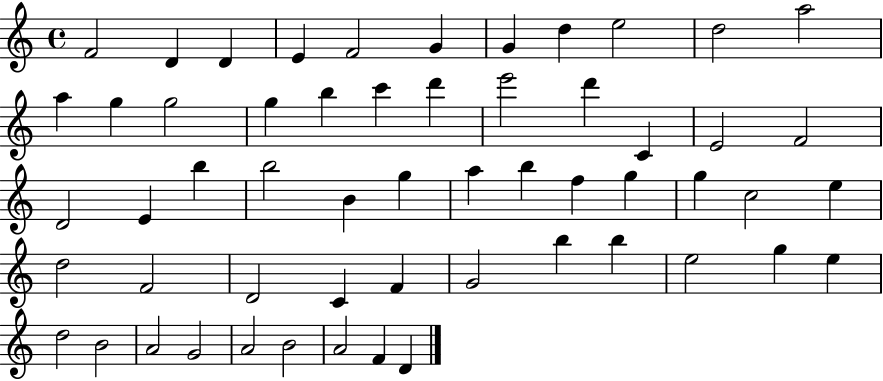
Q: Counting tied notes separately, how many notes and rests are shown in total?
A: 56